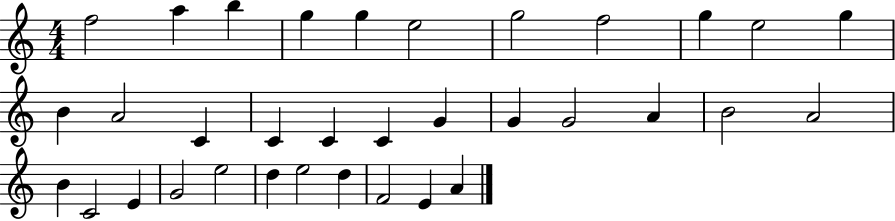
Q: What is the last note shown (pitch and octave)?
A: A4